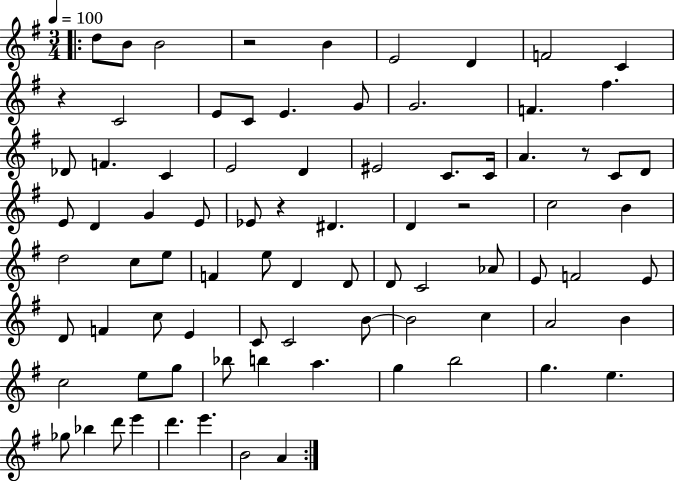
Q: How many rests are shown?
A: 5